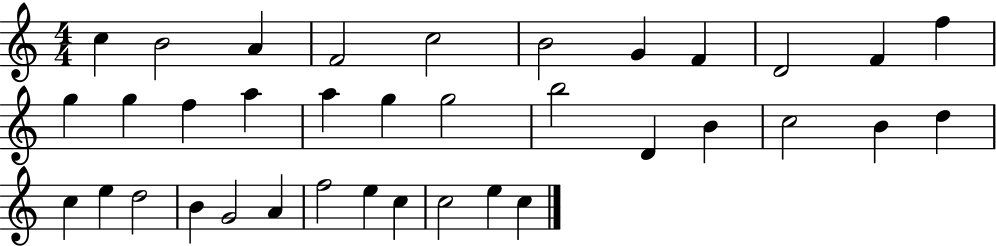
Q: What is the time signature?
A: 4/4